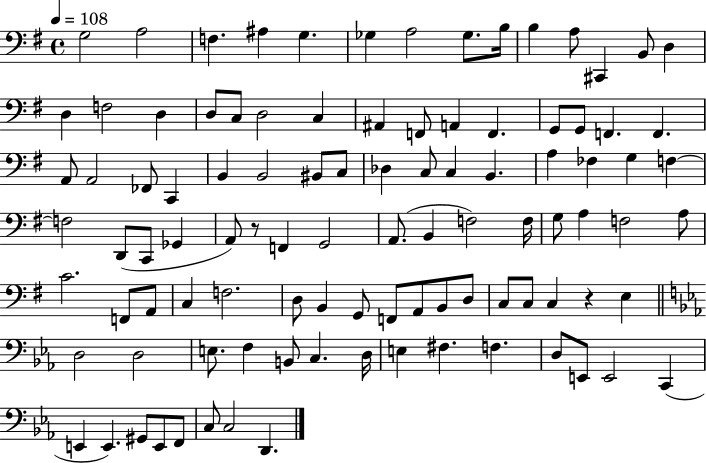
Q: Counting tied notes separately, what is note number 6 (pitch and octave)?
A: Gb3